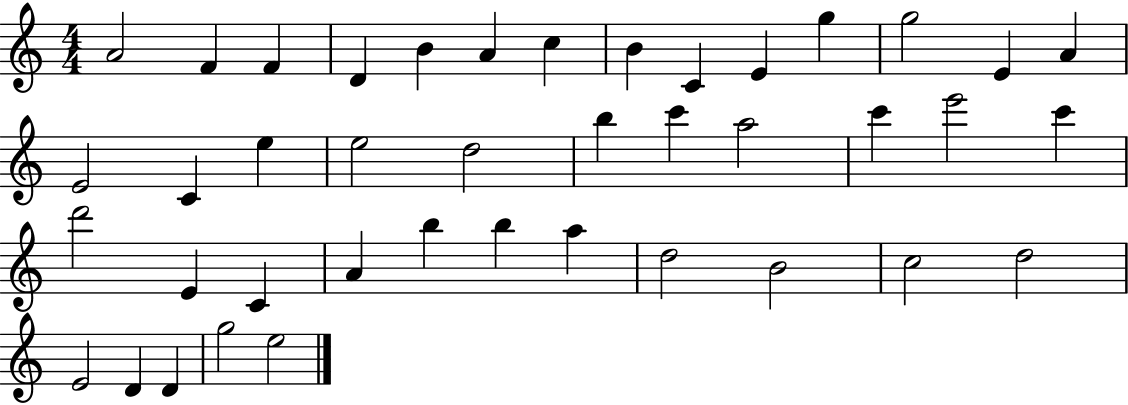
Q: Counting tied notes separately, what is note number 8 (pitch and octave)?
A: B4